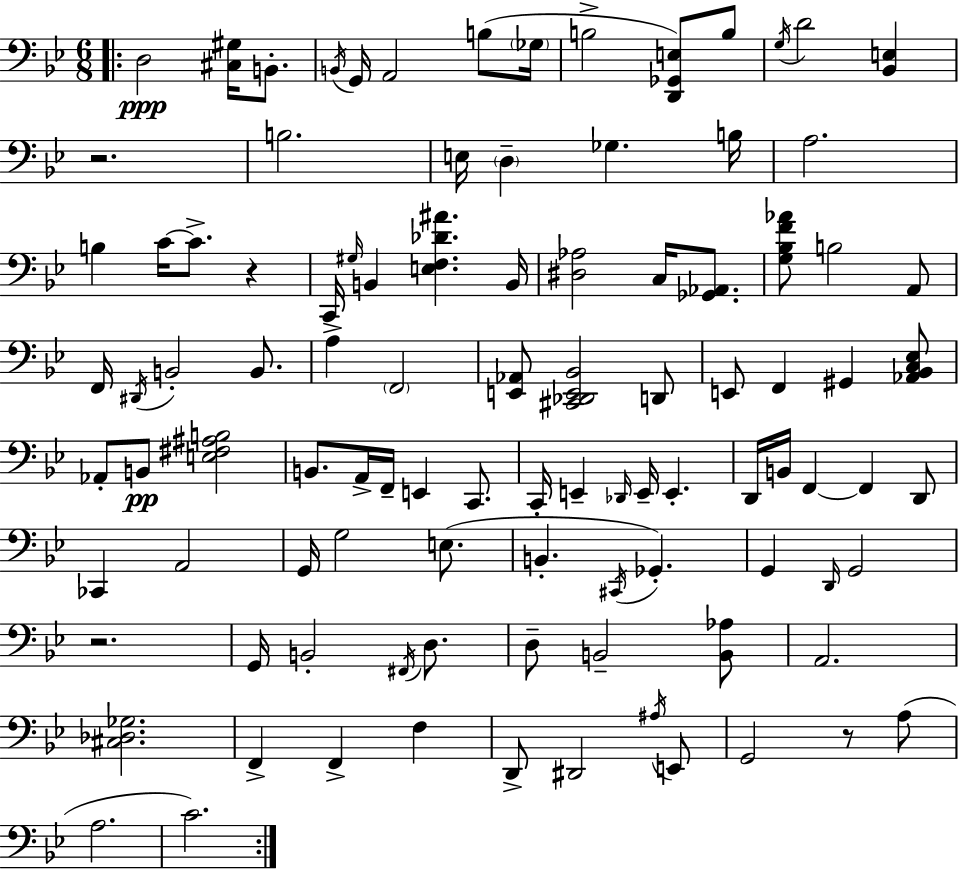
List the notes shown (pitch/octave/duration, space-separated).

D3/h [C#3,G#3]/s B2/e. {B2/s} G2/s A2/h B3/e Gb3/s B3/h [D2,Gb2,E3]/e B3/e {G3/s} D4/h [Bb2,E3]/q R/h. B3/h. E3/s D3/q Gb3/q. B3/s A3/h. B3/q C4/s C4/e. R/q C2/s {G#3/s} B2/q [E3,F3,Db4,A#4]/q. B2/s [D#3,Ab3]/h C3/s [Gb2,Ab2]/e. [G3,Bb3,F4,Ab4]/e B3/h A2/e F2/s {D#2/s} B2/h B2/e. A3/q F2/h [E2,Ab2]/e [C#2,Db2,E2,Bb2]/h D2/e E2/e F2/q G#2/q [Ab2,Bb2,C3,Eb3]/e Ab2/e B2/e [E3,F#3,A#3,B3]/h B2/e. A2/s F2/s E2/q C2/e. C2/s E2/q {Db2/s} E2/s E2/q. D2/s B2/s F2/q F2/q D2/e Cb2/q A2/h G2/s G3/h E3/e. B2/q. {C#2/s} Gb2/q. G2/q {D2/s} G2/h R/h. G2/s B2/h {F#2/s} D3/e. D3/e B2/h [B2,Ab3]/e A2/h. [C#3,Db3,Gb3]/h. F2/q F2/q F3/q D2/e D#2/h {A#3/s} E2/e G2/h R/e A3/e A3/h. C4/h.